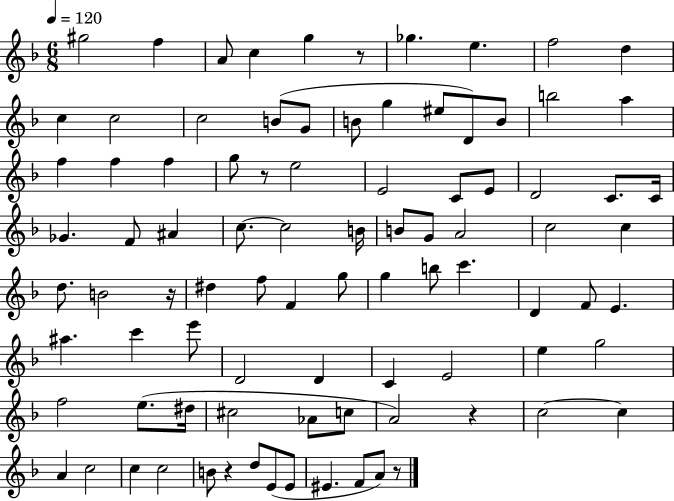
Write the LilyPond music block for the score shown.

{
  \clef treble
  \numericTimeSignature
  \time 6/8
  \key f \major
  \tempo 4 = 120
  gis''2 f''4 | a'8 c''4 g''4 r8 | ges''4. e''4. | f''2 d''4 | \break c''4 c''2 | c''2 b'8( g'8 | b'8 g''4 eis''8 d'8) b'8 | b''2 a''4 | \break f''4 f''4 f''4 | g''8 r8 e''2 | e'2 c'8 e'8 | d'2 c'8. c'16 | \break ges'4. f'8 ais'4 | c''8.~ c''2 b'16 | b'8 g'8 a'2 | c''2 c''4 | \break d''8. b'2 r16 | dis''4 f''8 f'4 g''8 | g''4 b''8 c'''4. | d'4 f'8 e'4. | \break ais''4. c'''4 e'''8 | d'2 d'4 | c'4 e'2 | e''4 g''2 | \break f''2 e''8.( dis''16 | cis''2 aes'8 c''8 | a'2) r4 | c''2~ c''4 | \break a'4 c''2 | c''4 c''2 | b'8 r4 d''8 e'8( e'8 | eis'4. f'8 a'8) r8 | \break \bar "|."
}